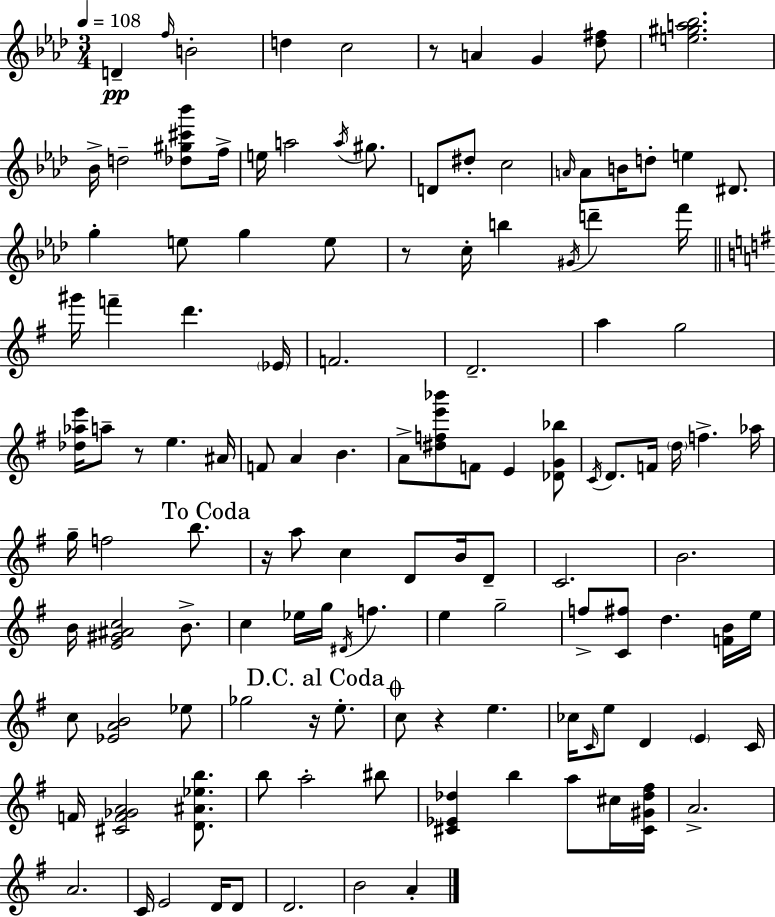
{
  \clef treble
  \numericTimeSignature
  \time 3/4
  \key f \minor
  \tempo 4 = 108
  d'4--\pp \grace { f''16 } b'2-. | d''4 c''2 | r8 a'4 g'4 <des'' fis''>8 | <e'' gis'' a'' bes''>2. | \break bes'16-> d''2-- <des'' gis'' cis''' bes'''>8 f''16-> | e''16 a''2 \acciaccatura { a''16 } gis''8. | d'8 dis''8-. c''2 | \grace { a'16 } a'8 b'16 d''8-. e''4 dis'8. | \break g''4-. e''8 g''4 e''8 | r8 c''16-. b''4 \acciaccatura { gis'16 } d'''4-- f'''16 | \bar "||" \break \key g \major gis'''16 f'''4-- d'''4. \parenthesize ees'16 | f'2. | d'2.-- | a''4 g''2 | \break <des'' aes'' e'''>16 a''8-- r8 e''4. ais'16 | f'8 a'4 b'4. | a'8-> <dis'' f'' e''' bes'''>8 f'8 e'4 <des' g' bes''>8 | \acciaccatura { c'16 } d'8. f'16 \parenthesize d''16 f''4.-> aes''16 | \break g''16-- f''2 b''8. | \once \override Score.RehearsalMark.break-visibility = #begin-of-line-invisible \once \override Score.RehearsalMark.self-alignment-X = #RIGHT \mark "To Coda" r16 a''8 c''4 d'8 b'16 d'8-- | c'2. | b'2. | \break b'16 <e' gis' ais' c''>2 b'8.-> | c''4 ees''16 g''16 \acciaccatura { dis'16 } f''4. | e''4 g''2-- | f''8-> <c' fis''>8 d''4. <f' b'>16 e''16 | \break c''8 <ees' a' b'>2 ees''8 | ges''2 r16 e''8.-. | \once \override Score.RehearsalMark.break-visibility = #begin-of-line-invisible \once \override Score.RehearsalMark.self-alignment-X = #RIGHT \mark "D.C. al Coda" <>^\markup { \musicglyph "scripts.coda" } c''8 r4 e''4. | ces''16 \grace { c'16 } e''8 d'4 \parenthesize e'4 c'16 | \break f'16 <cis' f' ges' a'>2 <d' ais' ees'' b''>8. | b''8 a''2-. bis''8 | <cis' ees' des''>4 b''4 a''8 cis''16 <cis' gis' des'' fis''>16 | a'2.-> | \break a'2. | c'16 e'2 d'16 d'8 | d'2. | b'2 a'4-. | \break \bar "|."
}